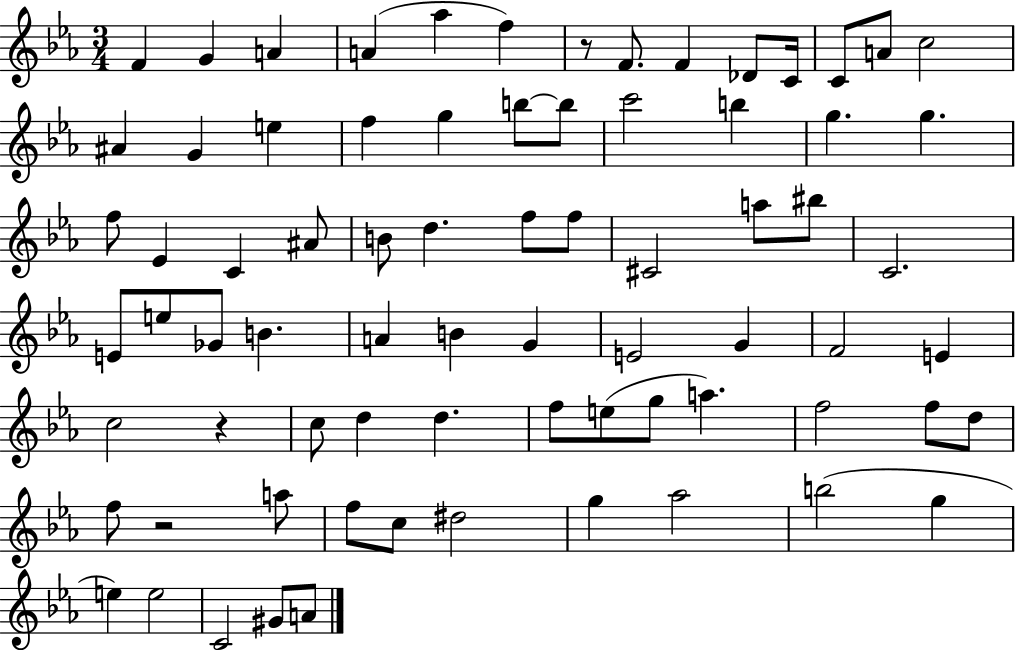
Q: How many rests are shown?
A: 3